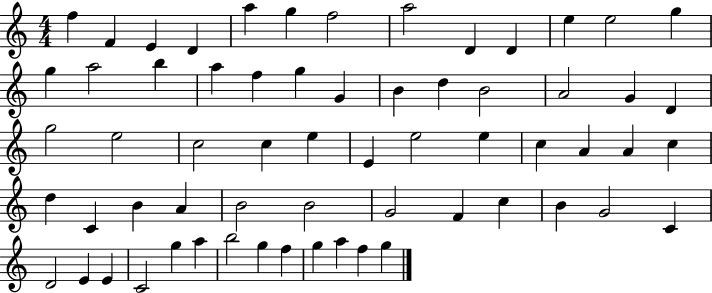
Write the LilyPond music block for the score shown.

{
  \clef treble
  \numericTimeSignature
  \time 4/4
  \key c \major
  f''4 f'4 e'4 d'4 | a''4 g''4 f''2 | a''2 d'4 d'4 | e''4 e''2 g''4 | \break g''4 a''2 b''4 | a''4 f''4 g''4 g'4 | b'4 d''4 b'2 | a'2 g'4 d'4 | \break g''2 e''2 | c''2 c''4 e''4 | e'4 e''2 e''4 | c''4 a'4 a'4 c''4 | \break d''4 c'4 b'4 a'4 | b'2 b'2 | g'2 f'4 c''4 | b'4 g'2 c'4 | \break d'2 e'4 e'4 | c'2 g''4 a''4 | b''2 g''4 f''4 | g''4 a''4 f''4 g''4 | \break \bar "|."
}